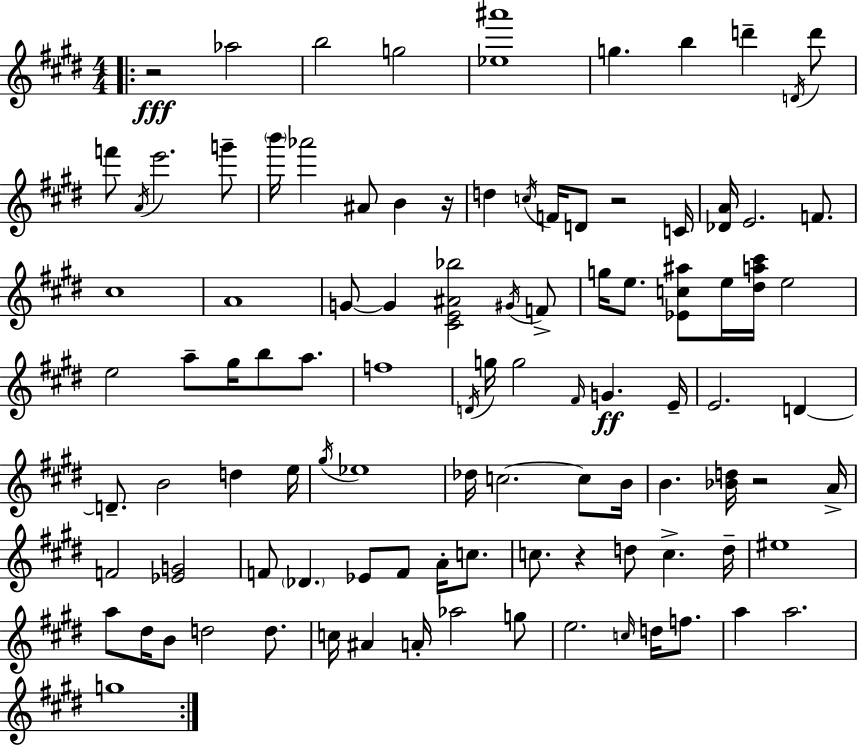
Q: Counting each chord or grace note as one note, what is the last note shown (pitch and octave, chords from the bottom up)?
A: G5